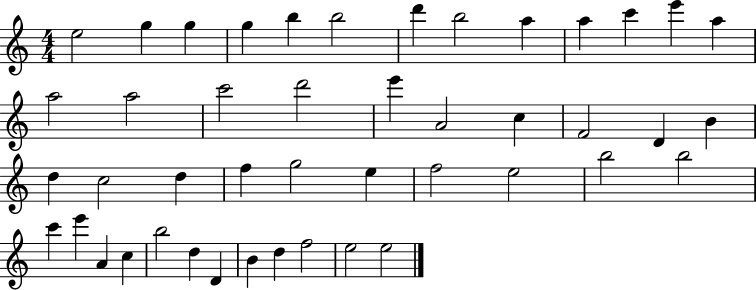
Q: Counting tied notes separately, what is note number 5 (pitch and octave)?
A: B5